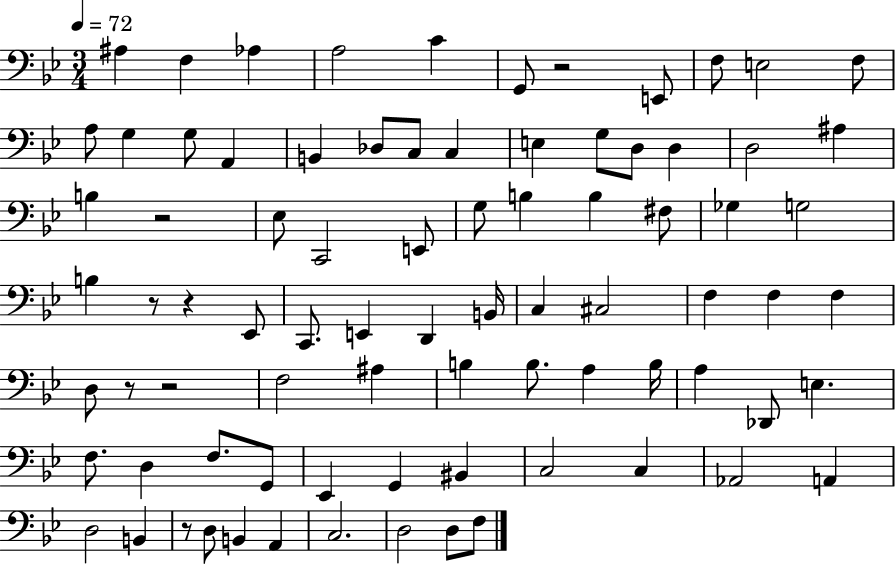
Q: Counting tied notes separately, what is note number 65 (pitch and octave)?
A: Ab2